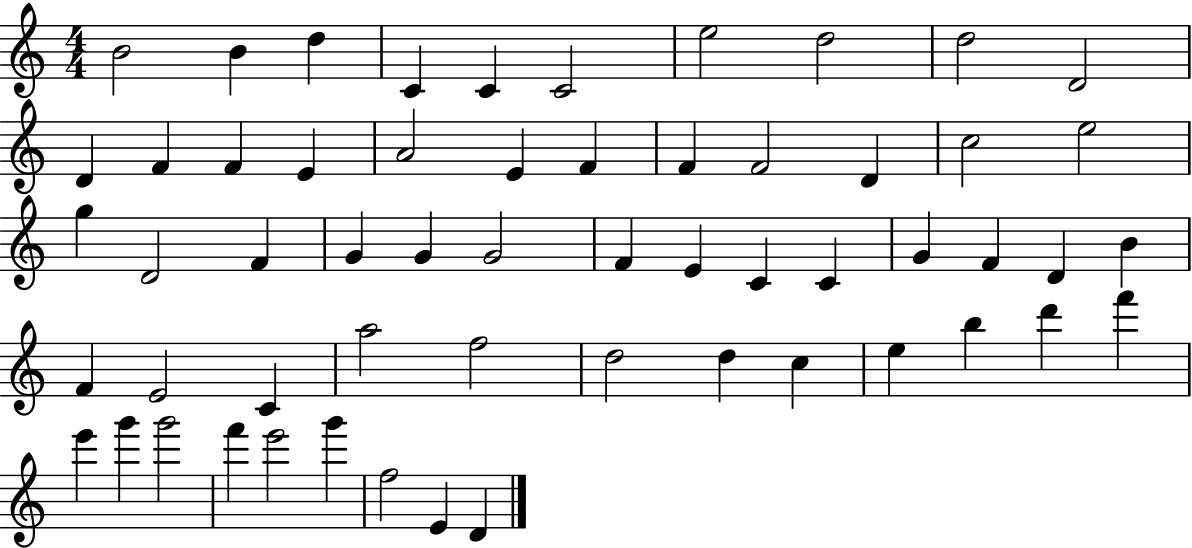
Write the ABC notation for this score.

X:1
T:
M:4/4
L:1/8
K:C
B4 B2 d2 | C2 C2 C4 | e4 d4 | d4 D4 |
D2 F2 F2 E2 | A4 E2 F2 | F2 F4 D2 | c4 e4 |
g2 D4 F2 | G2 G2 G4 | F2 E2 C2 C2 | G2 F2 D2 B2 |
F2 E4 C2 | a4 f4 | d4 d2 c2 | e2 b2 d'2 f'2 |
e'2 g'2 g'4 | f'2 e'4 g'2 | f4 E2 D2 |]